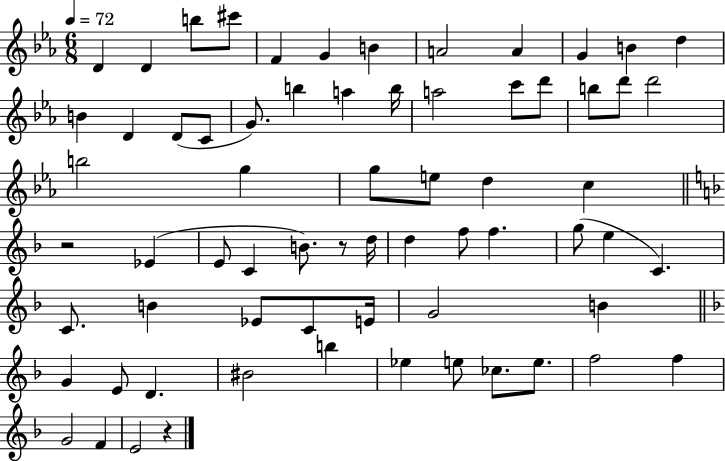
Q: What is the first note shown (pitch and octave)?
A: D4